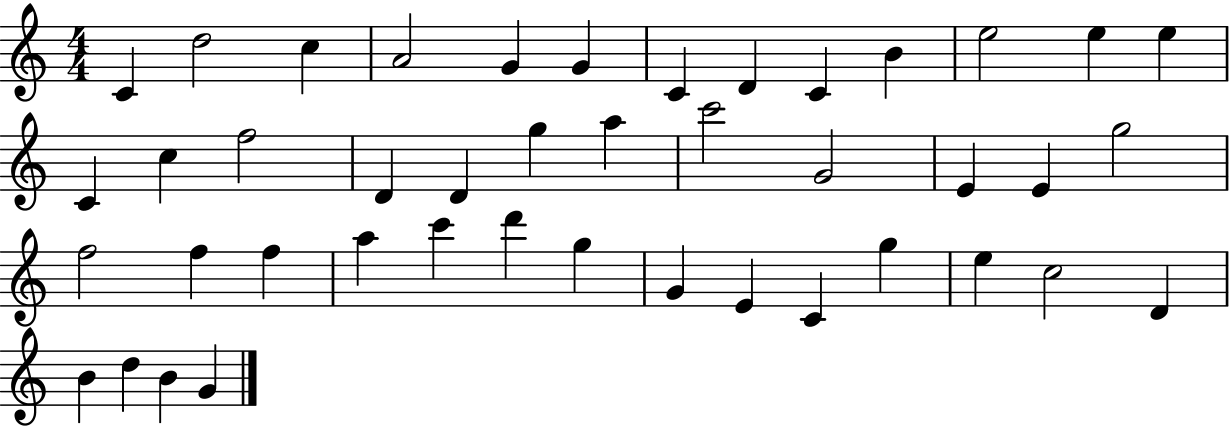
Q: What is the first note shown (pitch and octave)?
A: C4